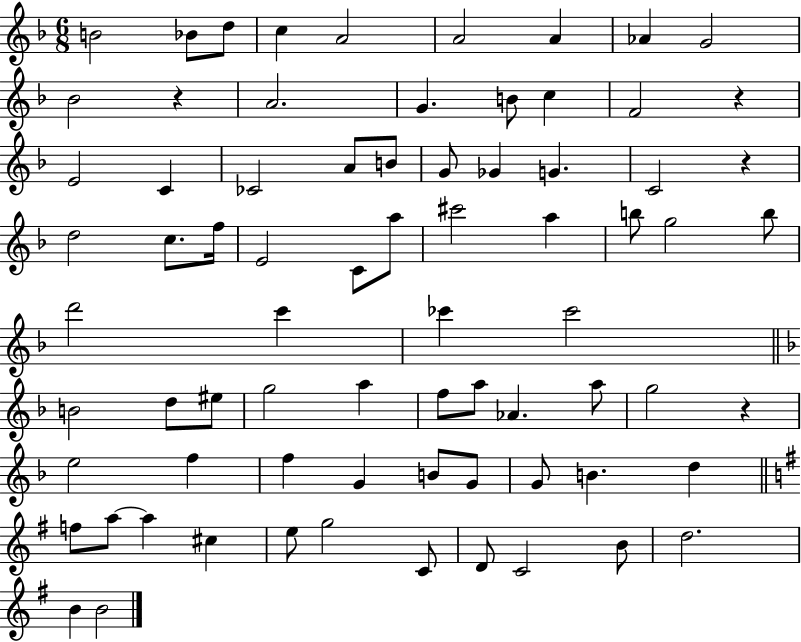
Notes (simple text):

B4/h Bb4/e D5/e C5/q A4/h A4/h A4/q Ab4/q G4/h Bb4/h R/q A4/h. G4/q. B4/e C5/q F4/h R/q E4/h C4/q Cb4/h A4/e B4/e G4/e Gb4/q G4/q. C4/h R/q D5/h C5/e. F5/s E4/h C4/e A5/e C#6/h A5/q B5/e G5/h B5/e D6/h C6/q Cb6/q Cb6/h B4/h D5/e E#5/e G5/h A5/q F5/e A5/e Ab4/q. A5/e G5/h R/q E5/h F5/q F5/q G4/q B4/e G4/e G4/e B4/q. D5/q F5/e A5/e A5/q C#5/q E5/e G5/h C4/e D4/e C4/h B4/e D5/h. B4/q B4/h